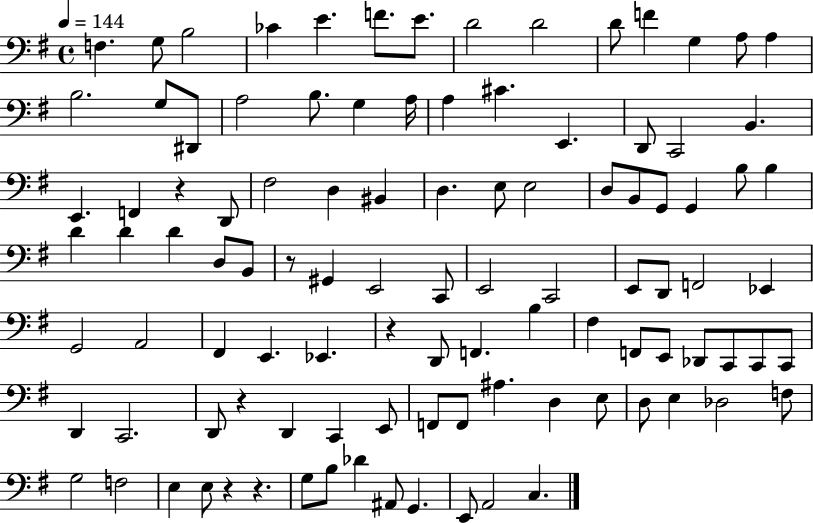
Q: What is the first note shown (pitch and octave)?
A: F3